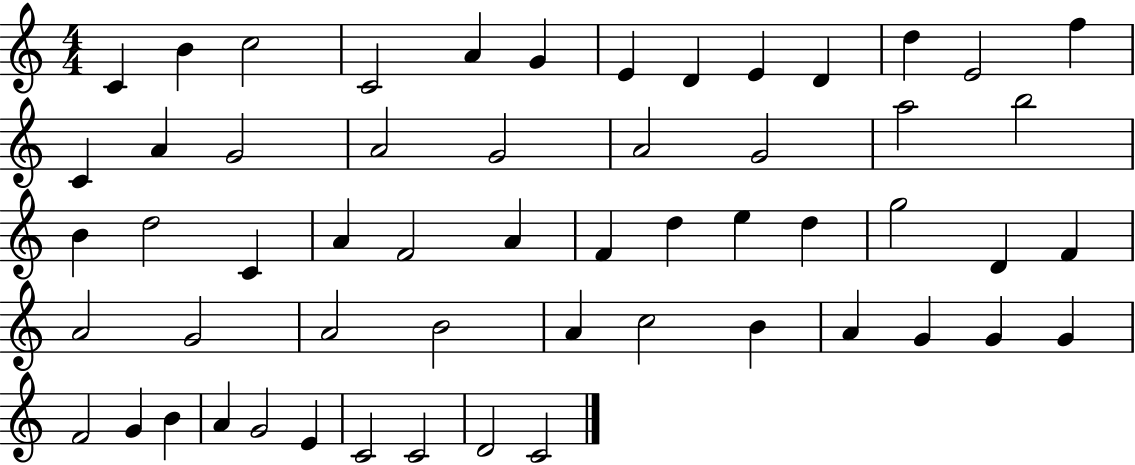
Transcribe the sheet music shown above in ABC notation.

X:1
T:
M:4/4
L:1/8
K:C
C2 B2 c4 | C4 A2 G2 | E2 D2 E2 D2 | d2 E4 f2 |
C2 A2 G4 | A4 G4 | A4 G4 | a4 b4 |
B2 d4 C2 | A2 F4 A2 | F2 d2 e2 d2 | g4 D2 F2 |
A4 G4 | A4 B4 | A2 c4 B2 | A2 G2 G2 G2 |
F4 G2 B2 | A2 G4 E2 | C4 C4 | D4 C4 |]